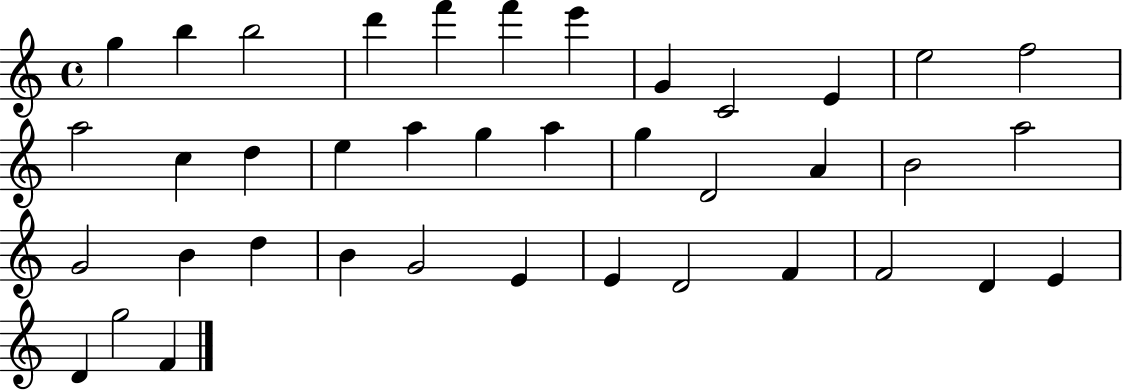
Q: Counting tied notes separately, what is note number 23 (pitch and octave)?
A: B4